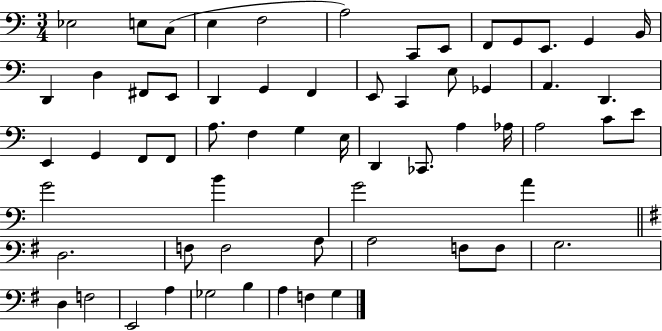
Eb3/h E3/e C3/e E3/q F3/h A3/h C2/e E2/e F2/e G2/e E2/e. G2/q B2/s D2/q D3/q F#2/e E2/e D2/q G2/q F2/q E2/e C2/q E3/e Gb2/q A2/q. D2/q. E2/q G2/q F2/e F2/e A3/e. F3/q G3/q E3/s D2/q Cb2/e. A3/q Ab3/s A3/h C4/e E4/e G4/h B4/q G4/h A4/q D3/h. F3/e F3/h A3/e A3/h F3/e F3/e G3/h. D3/q F3/h E2/h A3/q Gb3/h B3/q A3/q F3/q G3/q